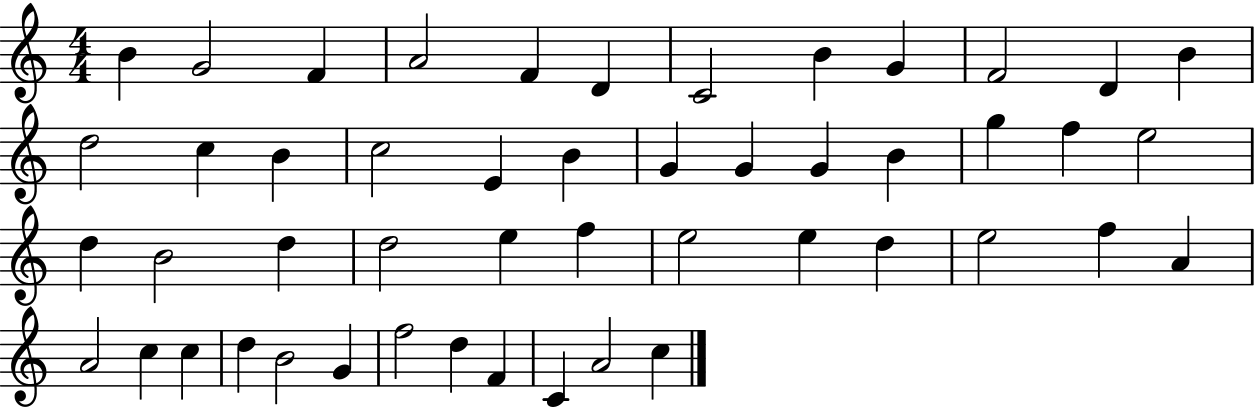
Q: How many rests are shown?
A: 0